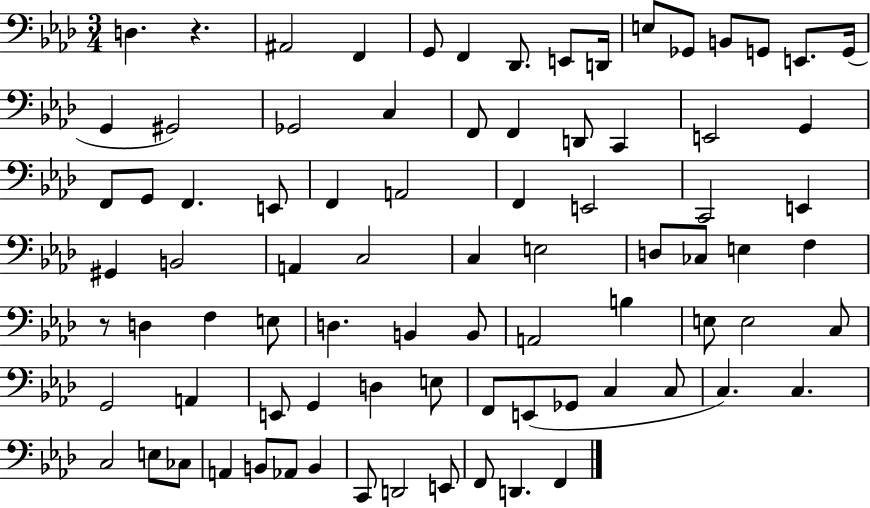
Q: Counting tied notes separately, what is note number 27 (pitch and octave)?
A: F2